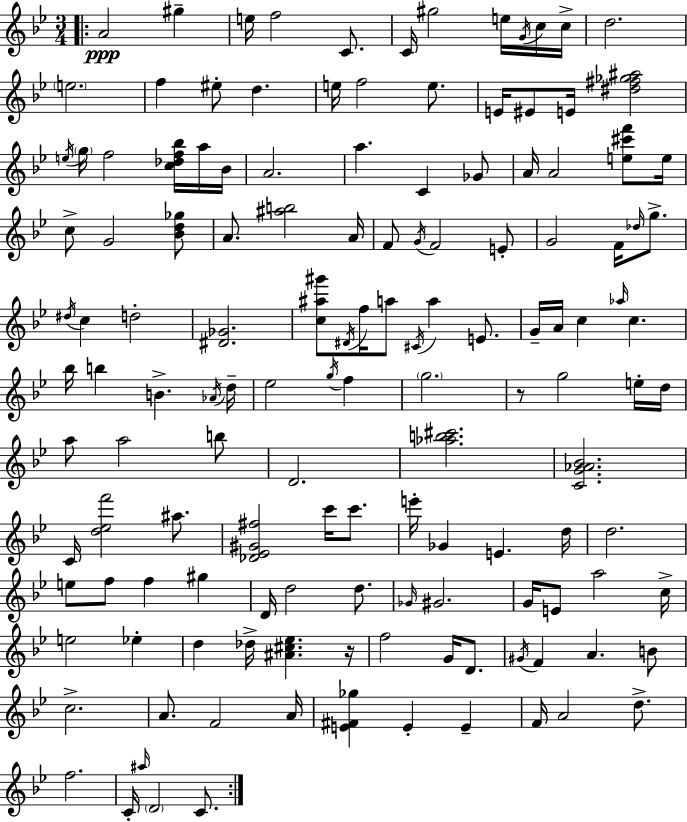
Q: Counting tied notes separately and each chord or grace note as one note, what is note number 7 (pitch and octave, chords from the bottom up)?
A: G#5